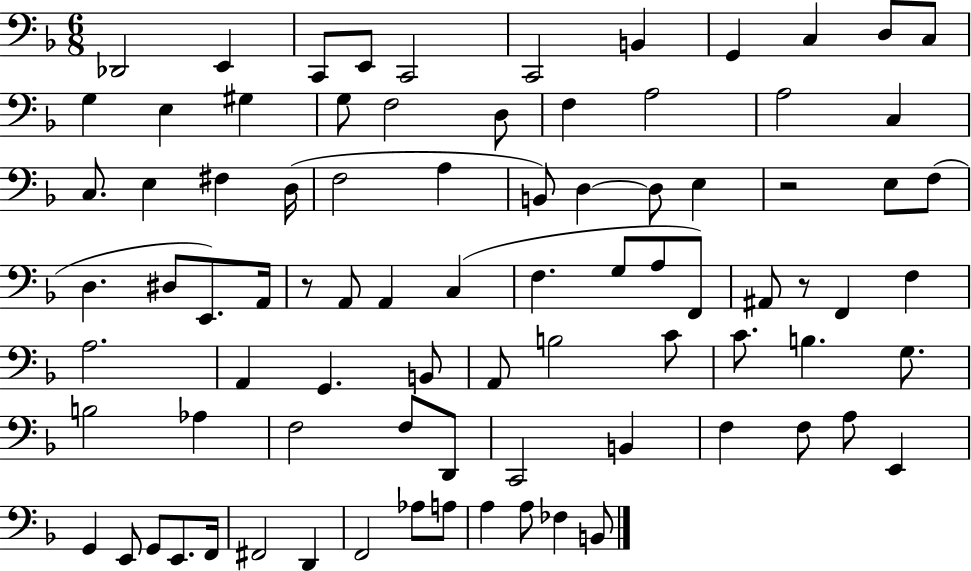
Db2/h E2/q C2/e E2/e C2/h C2/h B2/q G2/q C3/q D3/e C3/e G3/q E3/q G#3/q G3/e F3/h D3/e F3/q A3/h A3/h C3/q C3/e. E3/q F#3/q D3/s F3/h A3/q B2/e D3/q D3/e E3/q R/h E3/e F3/e D3/q. D#3/e E2/e. A2/s R/e A2/e A2/q C3/q F3/q. G3/e A3/e F2/e A#2/e R/e F2/q F3/q A3/h. A2/q G2/q. B2/e A2/e B3/h C4/e C4/e. B3/q. G3/e. B3/h Ab3/q F3/h F3/e D2/e C2/h B2/q F3/q F3/e A3/e E2/q G2/q E2/e G2/e E2/e. F2/s F#2/h D2/q F2/h Ab3/e A3/e A3/q A3/e Fb3/q B2/e